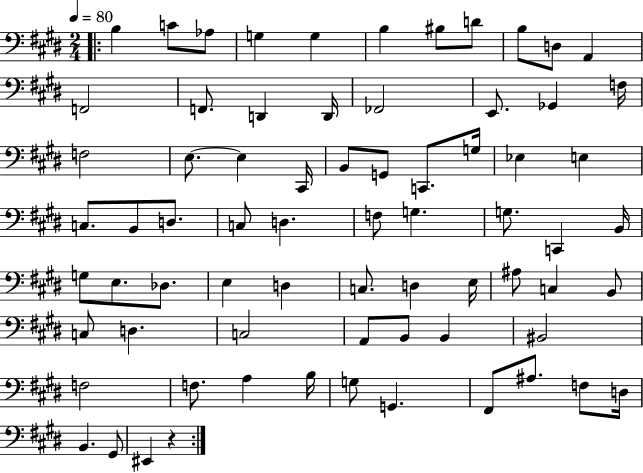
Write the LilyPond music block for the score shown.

{
  \clef bass
  \numericTimeSignature
  \time 2/4
  \key e \major
  \tempo 4 = 80
  \repeat volta 2 { \bar ".|:" b4 c'8 aes8 | g4 g4 | b4 bis8 d'8 | b8 d8 a,4 | \break f,2 | f,8. d,4 d,16 | fes,2 | e,8. ges,4 f16 | \break f2 | e8.~ e4 cis,16 | b,8 g,8 c,8. g16 | ees4 e4 | \break c8. b,8 d8. | c8 d4. | f8 g4. | g8. c,4 b,16 | \break g8 e8. des8. | e4 d4 | c8. d4 e16 | ais8 c4 b,8 | \break c8 d4. | c2 | a,8 b,8 b,4 | bis,2 | \break f2 | f8. a4 b16 | g8 g,4. | fis,8 ais8. f8 d16 | \break b,4. gis,8 | eis,4 r4 | }
}